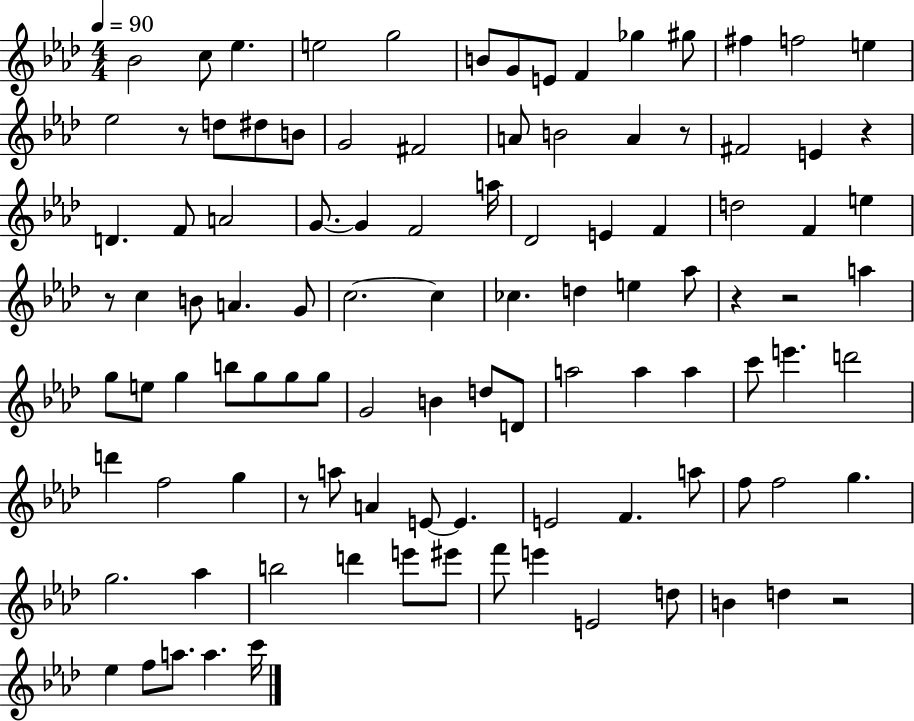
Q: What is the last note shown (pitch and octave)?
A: C6